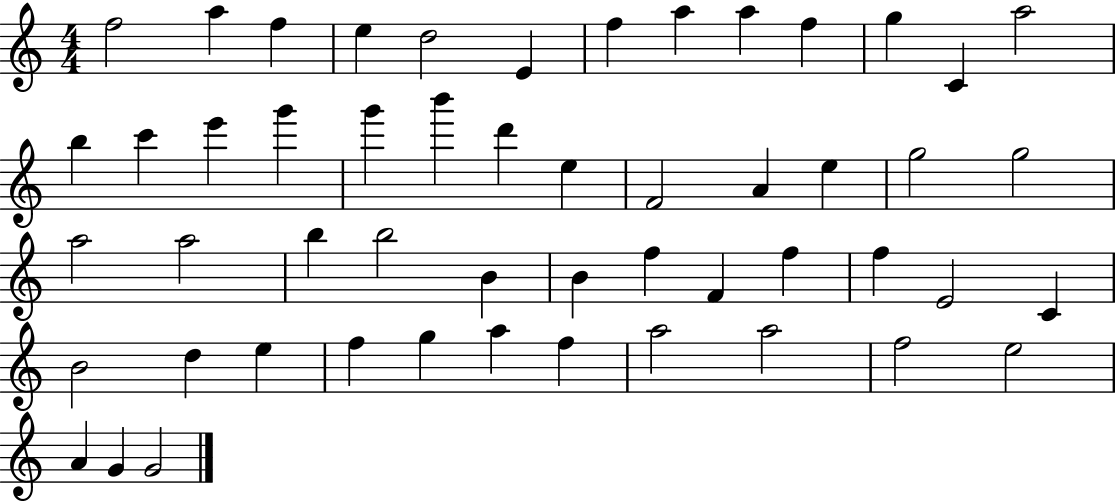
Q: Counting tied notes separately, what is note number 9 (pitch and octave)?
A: A5